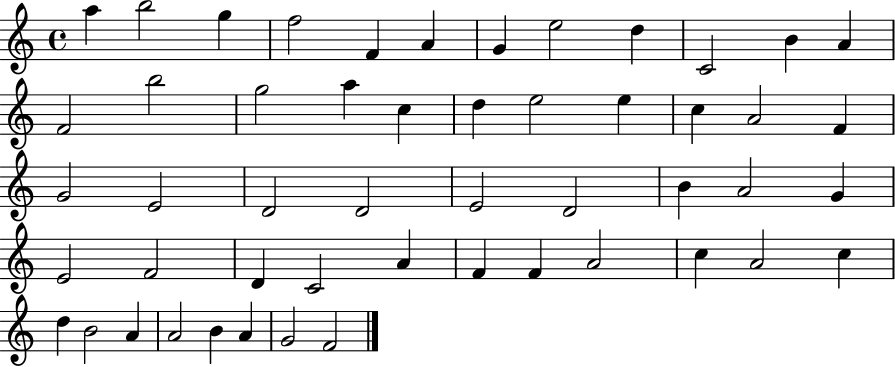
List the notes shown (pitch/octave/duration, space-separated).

A5/q B5/h G5/q F5/h F4/q A4/q G4/q E5/h D5/q C4/h B4/q A4/q F4/h B5/h G5/h A5/q C5/q D5/q E5/h E5/q C5/q A4/h F4/q G4/h E4/h D4/h D4/h E4/h D4/h B4/q A4/h G4/q E4/h F4/h D4/q C4/h A4/q F4/q F4/q A4/h C5/q A4/h C5/q D5/q B4/h A4/q A4/h B4/q A4/q G4/h F4/h